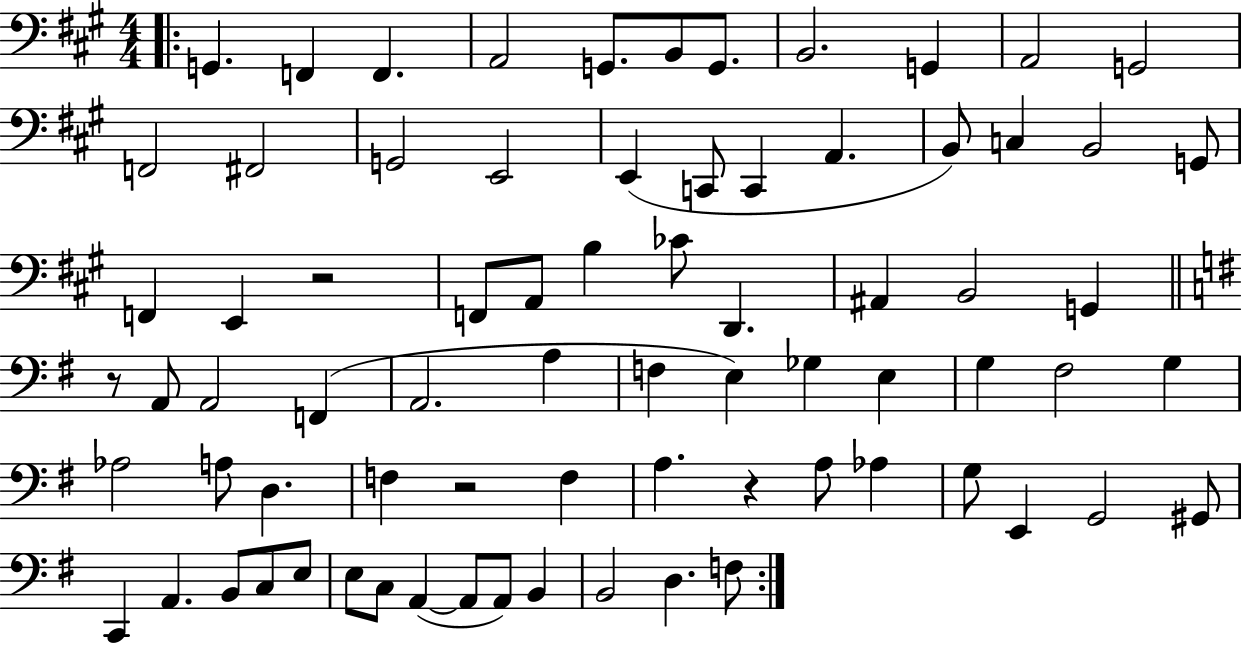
G2/q. F2/q F2/q. A2/h G2/e. B2/e G2/e. B2/h. G2/q A2/h G2/h F2/h F#2/h G2/h E2/h E2/q C2/e C2/q A2/q. B2/e C3/q B2/h G2/e F2/q E2/q R/h F2/e A2/e B3/q Cb4/e D2/q. A#2/q B2/h G2/q R/e A2/e A2/h F2/q A2/h. A3/q F3/q E3/q Gb3/q E3/q G3/q F#3/h G3/q Ab3/h A3/e D3/q. F3/q R/h F3/q A3/q. R/q A3/e Ab3/q G3/e E2/q G2/h G#2/e C2/q A2/q. B2/e C3/e E3/e E3/e C3/e A2/q A2/e A2/e B2/q B2/h D3/q. F3/e